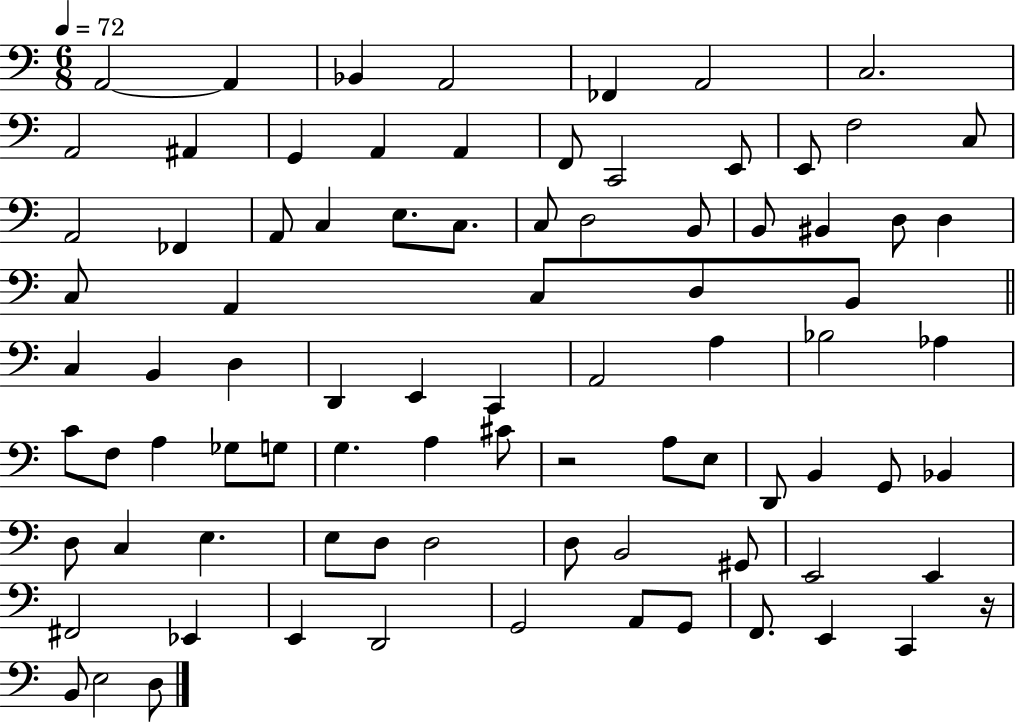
{
  \clef bass
  \numericTimeSignature
  \time 6/8
  \key c \major
  \tempo 4 = 72
  a,2~ a,4 | bes,4 a,2 | fes,4 a,2 | c2. | \break a,2 ais,4 | g,4 a,4 a,4 | f,8 c,2 e,8 | e,8 f2 c8 | \break a,2 fes,4 | a,8 c4 e8. c8. | c8 d2 b,8 | b,8 bis,4 d8 d4 | \break c8 a,4 c8 d8 b,8 | \bar "||" \break \key c \major c4 b,4 d4 | d,4 e,4 c,4 | a,2 a4 | bes2 aes4 | \break c'8 f8 a4 ges8 g8 | g4. a4 cis'8 | r2 a8 e8 | d,8 b,4 g,8 bes,4 | \break d8 c4 e4. | e8 d8 d2 | d8 b,2 gis,8 | e,2 e,4 | \break fis,2 ees,4 | e,4 d,2 | g,2 a,8 g,8 | f,8. e,4 c,4 r16 | \break b,8 e2 d8 | \bar "|."
}